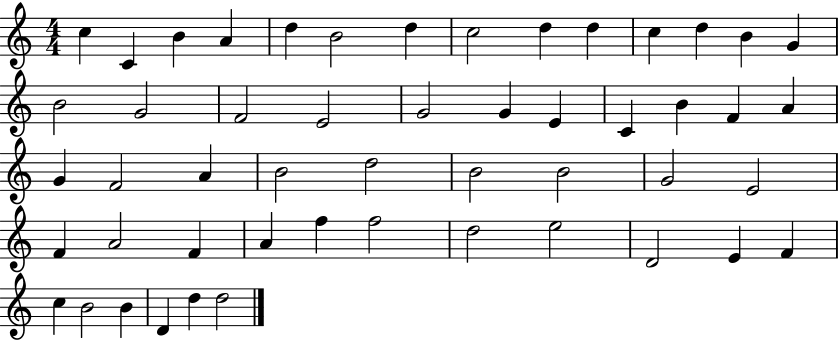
{
  \clef treble
  \numericTimeSignature
  \time 4/4
  \key c \major
  c''4 c'4 b'4 a'4 | d''4 b'2 d''4 | c''2 d''4 d''4 | c''4 d''4 b'4 g'4 | \break b'2 g'2 | f'2 e'2 | g'2 g'4 e'4 | c'4 b'4 f'4 a'4 | \break g'4 f'2 a'4 | b'2 d''2 | b'2 b'2 | g'2 e'2 | \break f'4 a'2 f'4 | a'4 f''4 f''2 | d''2 e''2 | d'2 e'4 f'4 | \break c''4 b'2 b'4 | d'4 d''4 d''2 | \bar "|."
}